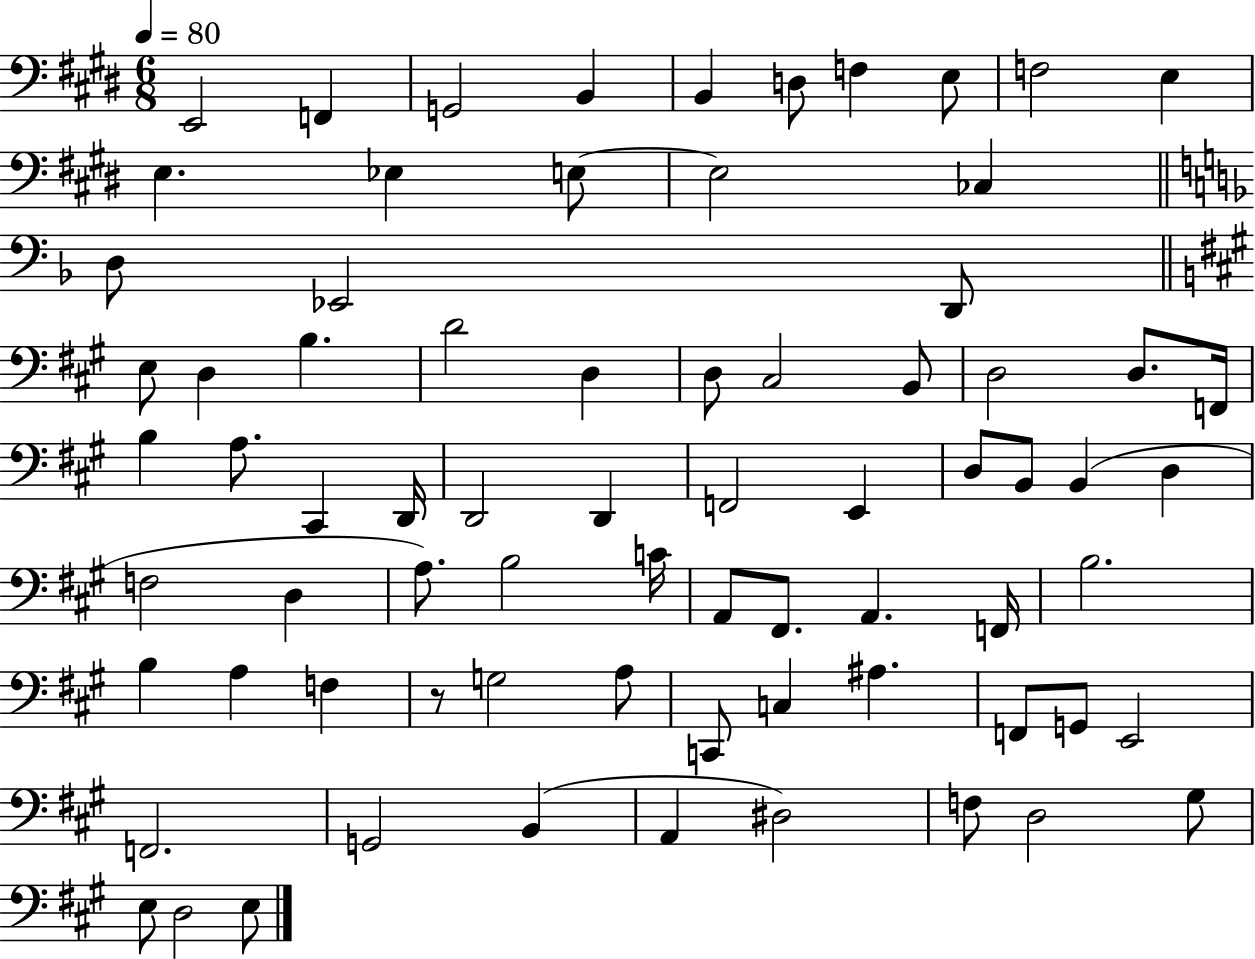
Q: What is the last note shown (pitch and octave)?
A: E3